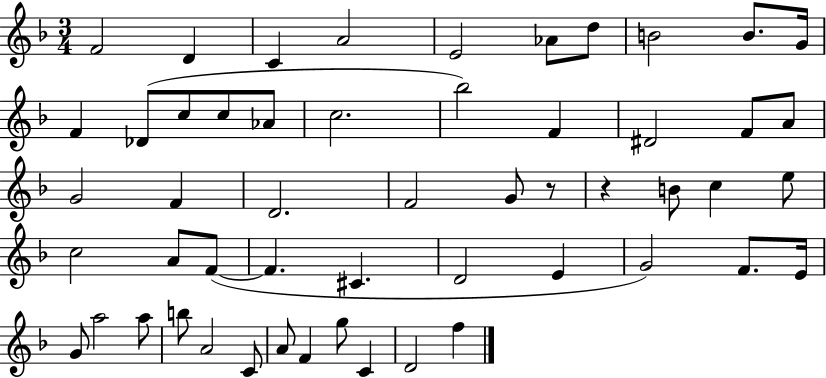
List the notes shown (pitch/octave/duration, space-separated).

F4/h D4/q C4/q A4/h E4/h Ab4/e D5/e B4/h B4/e. G4/s F4/q Db4/e C5/e C5/e Ab4/e C5/h. Bb5/h F4/q D#4/h F4/e A4/e G4/h F4/q D4/h. F4/h G4/e R/e R/q B4/e C5/q E5/e C5/h A4/e F4/e F4/q. C#4/q. D4/h E4/q G4/h F4/e. E4/s G4/e A5/h A5/e B5/e A4/h C4/e A4/e F4/q G5/e C4/q D4/h F5/q